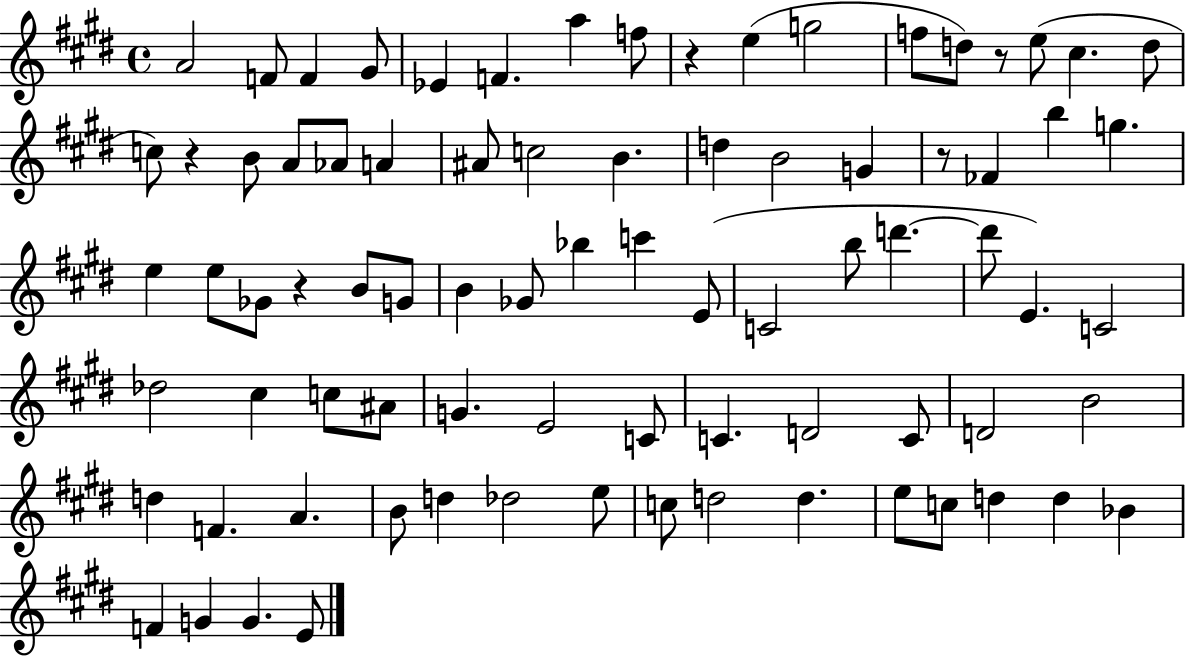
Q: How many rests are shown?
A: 5